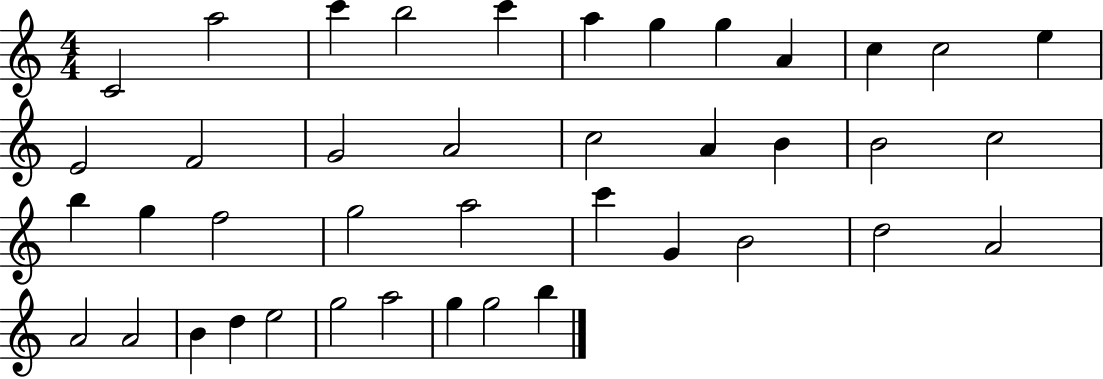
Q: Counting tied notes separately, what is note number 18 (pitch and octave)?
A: A4